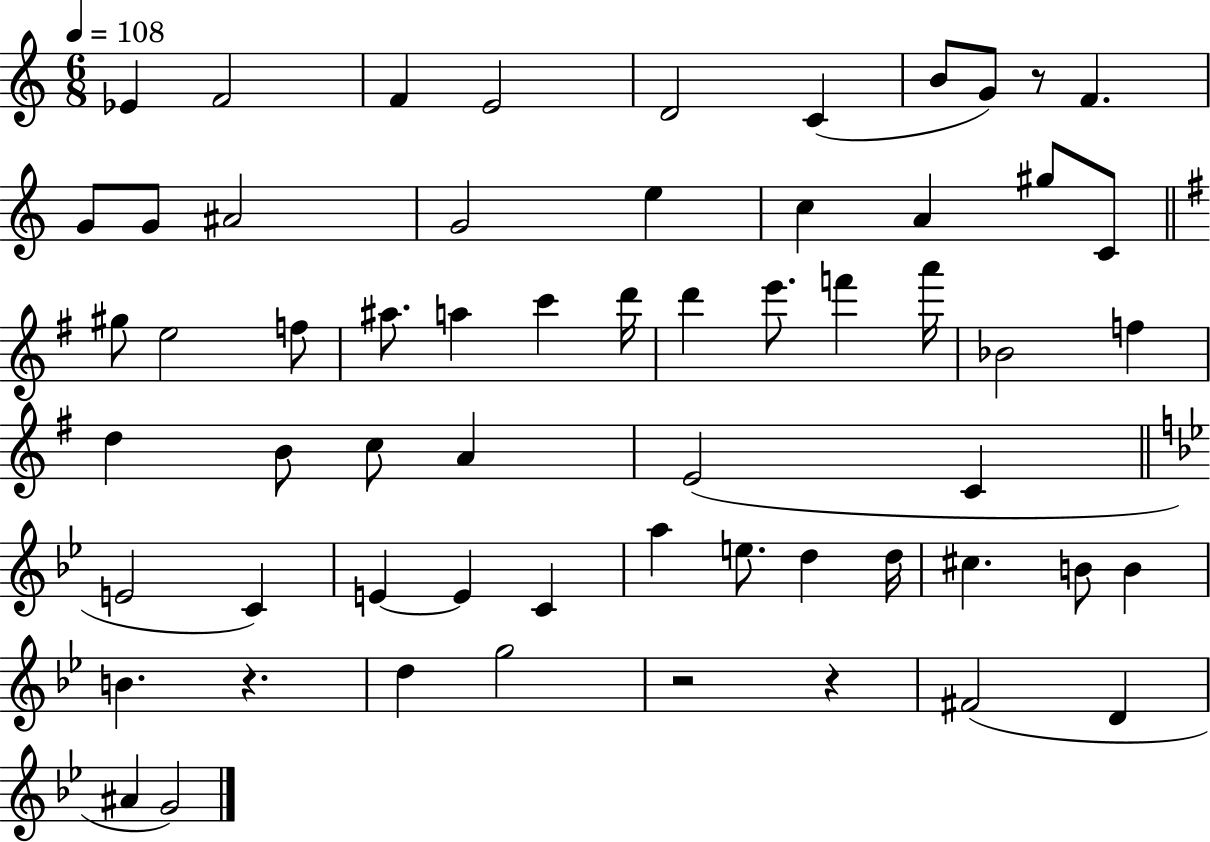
X:1
T:
M:6/8
L:1/8
Q:1/4=108
K:C
_E2 F4 | F2 E4 | D4 (C2 | B G) z F3 |
G G ^A4 | G4 e2 | c2 A2 ^g C ||
K:G
^g e4 =f | ^a3/2 =a2 c'2 d'/2 | d'2 e'3/2 =f'2 a'/2 | _B4 =f2 |
d2 B c A2 | (E4 C2 ||
K:Bb
=E4 C2) | =E2- =E2 C2 | a2 =e3/2 d2 d/2 | ^c3 =B =B2 |
=B3 z3 | d2 g4 | z4 z2 | (^F4 D2 |
^A2 G4) |]